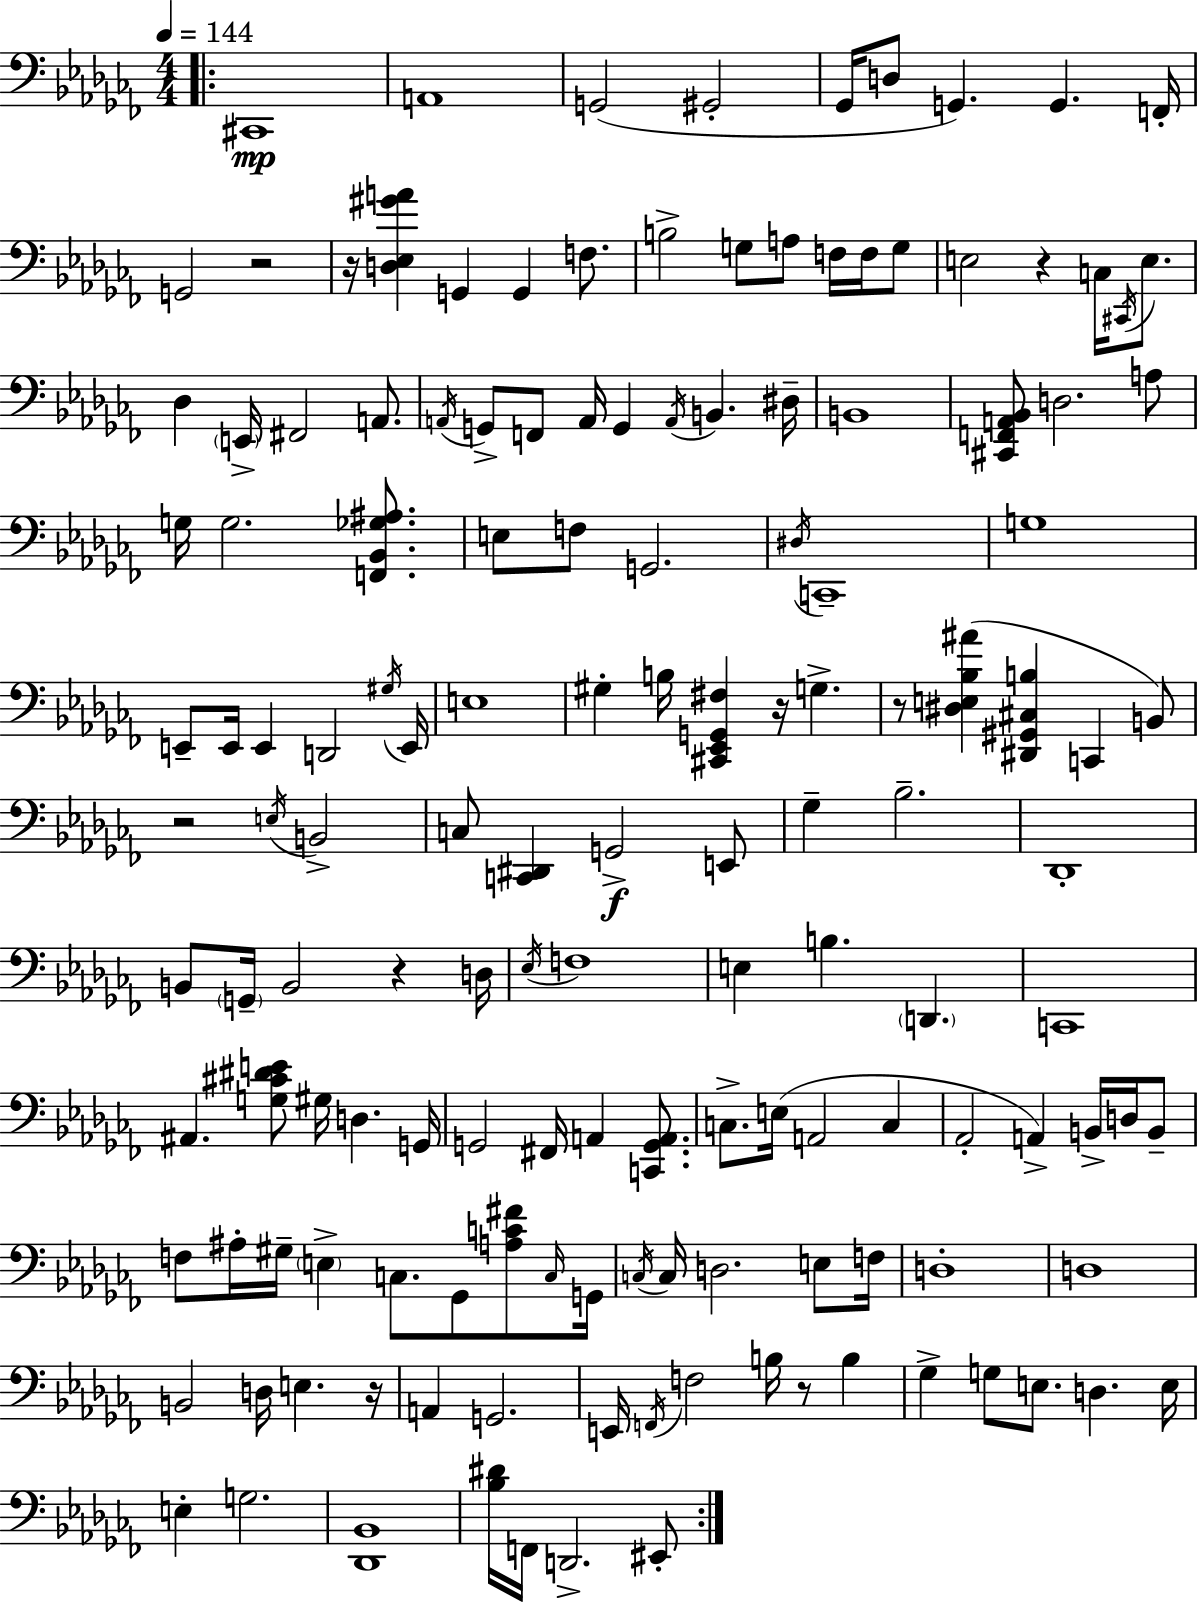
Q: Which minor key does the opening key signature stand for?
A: Ab minor